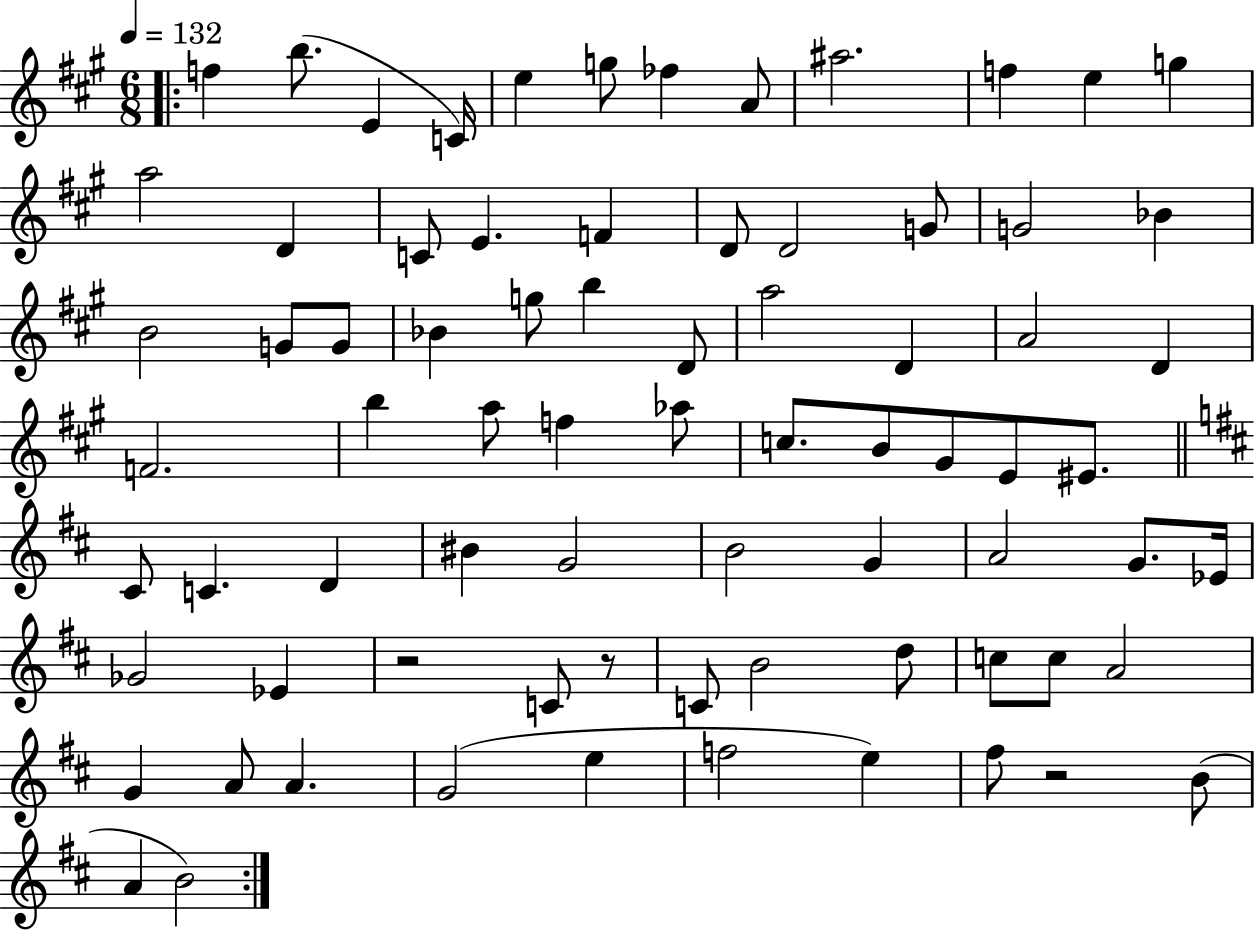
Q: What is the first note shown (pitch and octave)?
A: F5